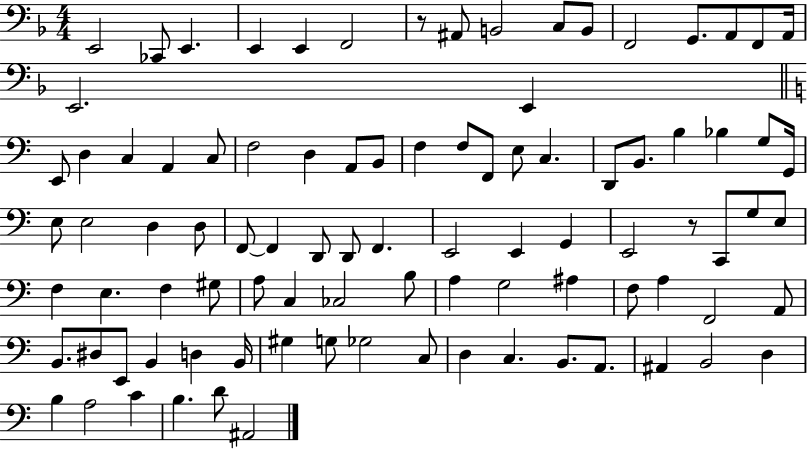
X:1
T:
M:4/4
L:1/8
K:F clef=bass
E,,4 _C,, E,,3 | E,,2 E,,2 F,,4 | z ^A,, =B,,4 C, =B,, | F,,4 G,,3/2 A,, F,, A,,/2 |
E,,6 E,,2 ||
K:C clef=bass
E,, D,2 C,2 A,,2 C, | F,4 D,2 A,, B,, | F,2 F, F,, E, C,3 | D,, B,,3/2 B,2 _B,2 G, G,,/2 |
E, E,4 D,2 D, | F,,- F,,2 D,, D,, F,,3 | E,,4 E,,2 G,,2 | E,,4 z C,, G, E, |
F,2 E,3 F,2 ^G, | A, C,2 _C,4 B, | A,2 G,4 ^A,2 | F, A,2 F,,4 A,, |
B,,3/2 ^D, E,, B,,2 =D,2 B,,/2 | ^G,2 =G, _G,4 C, | D,2 C,3 B,,3/2 A,,3/2 | ^A,,2 B,,4 D,2 |
B,2 A,4 C2 | B,3 D ^A,,4 |]